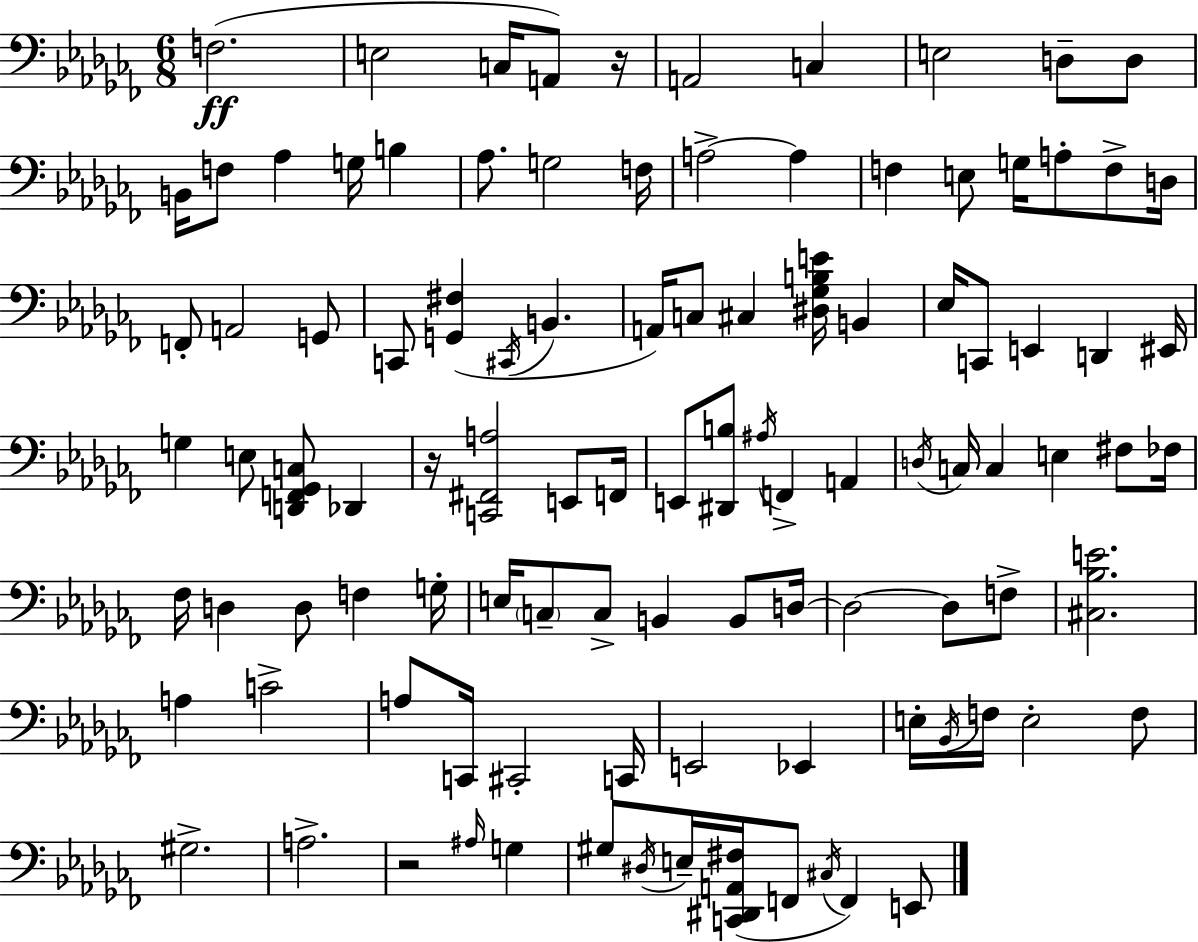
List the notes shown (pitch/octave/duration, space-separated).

F3/h. E3/h C3/s A2/e R/s A2/h C3/q E3/h D3/e D3/e B2/s F3/e Ab3/q G3/s B3/q Ab3/e. G3/h F3/s A3/h A3/q F3/q E3/e G3/s A3/e F3/e D3/s F2/e A2/h G2/e C2/e [G2,F#3]/q {C#2/s} B2/q. A2/s C3/e C#3/q [D#3,Gb3,B3,E4]/s B2/q Eb3/s C2/e E2/q D2/q E#2/s G3/q E3/e [D2,F2,Gb2,C3]/e Db2/q R/s [C2,F#2,A3]/h E2/e F2/s E2/e [D#2,B3]/e {A#3/s} F2/q A2/q {D3/s} C3/s C3/q E3/q F#3/e Fb3/s Fb3/s D3/q D3/e F3/q G3/s E3/s C3/e C3/e B2/q B2/e D3/s D3/h D3/e F3/e [C#3,Bb3,E4]/h. A3/q C4/h A3/e C2/s C#2/h C2/s E2/h Eb2/q E3/s {Bb2/s} F3/s E3/h F3/e G#3/h. A3/h. R/h {A#3/s} G3/q G#3/e {D#3/s} E3/s [C2,D#2,A2,F#3]/s F2/e {C#3/s} F2/q E2/e